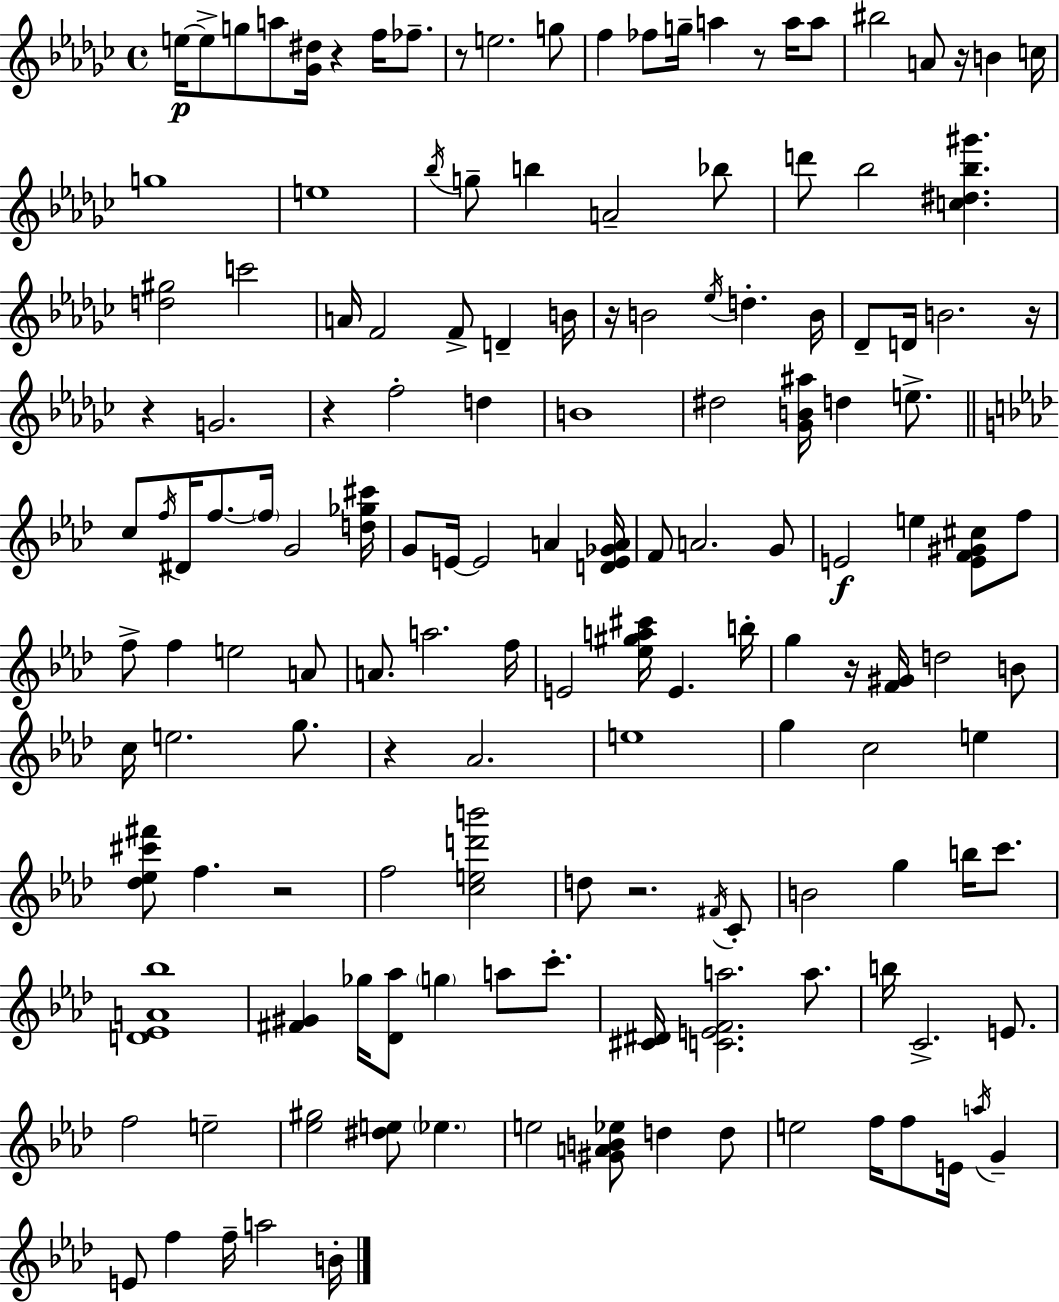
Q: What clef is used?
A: treble